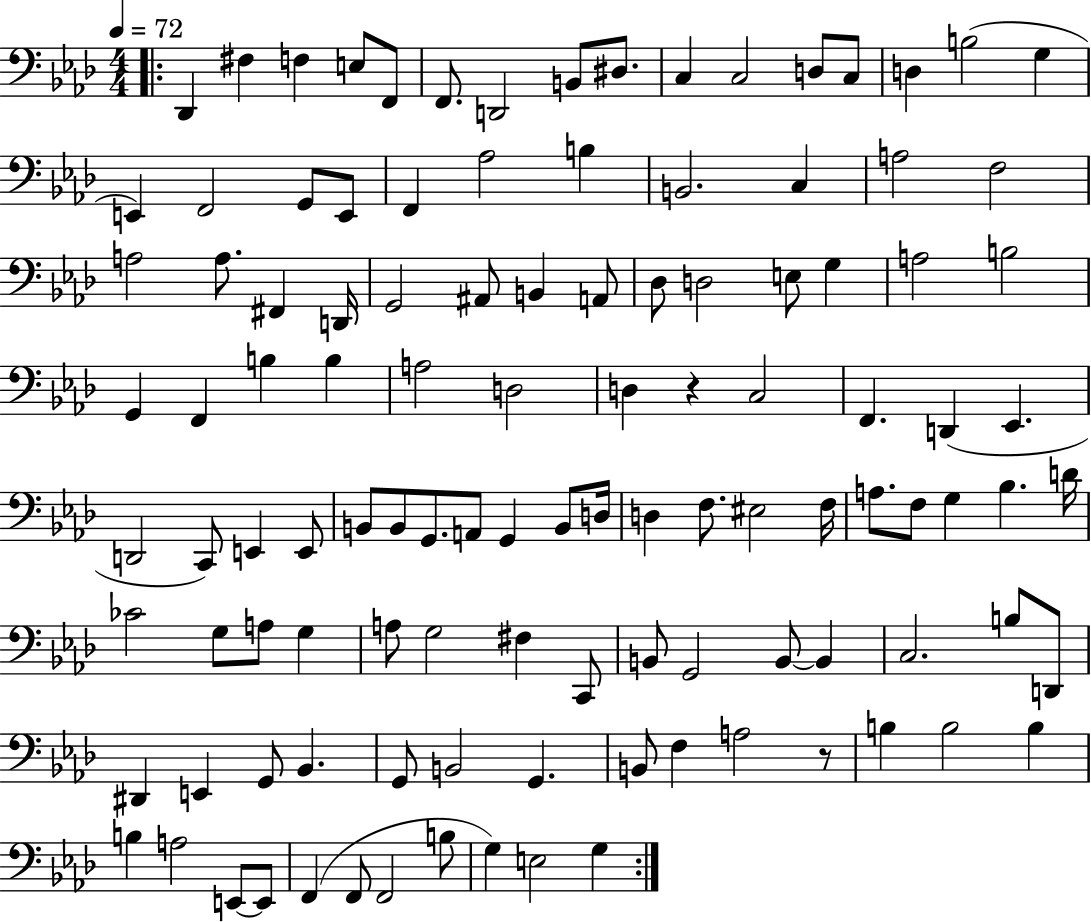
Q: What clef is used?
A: bass